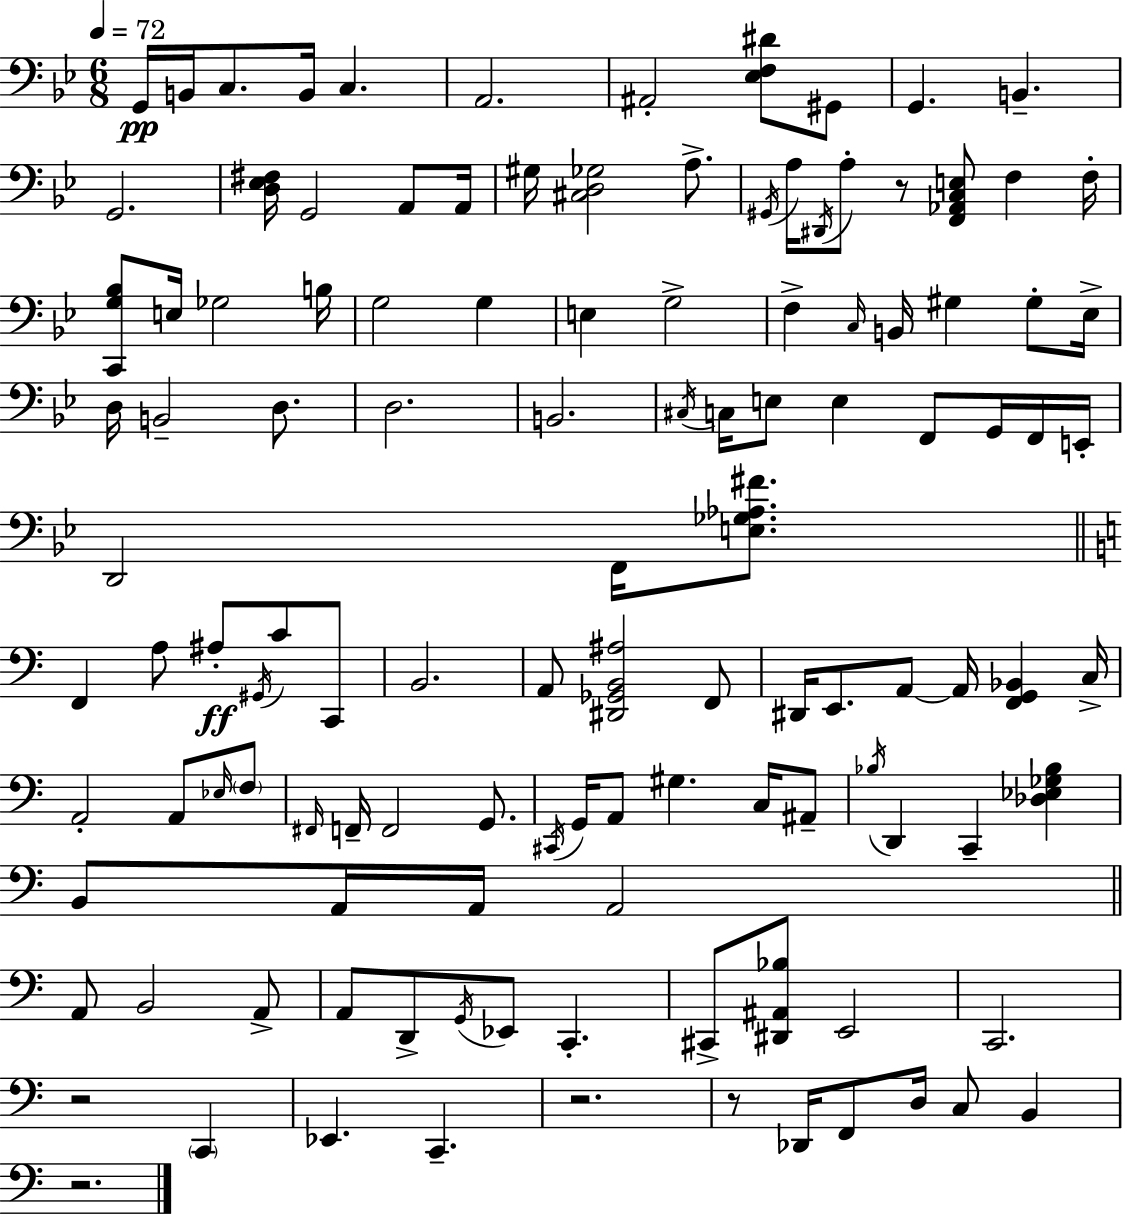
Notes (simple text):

G2/s B2/s C3/e. B2/s C3/q. A2/h. A#2/h [Eb3,F3,D#4]/e G#2/e G2/q. B2/q. G2/h. [D3,Eb3,F#3]/s G2/h A2/e A2/s G#3/s [C#3,D3,Gb3]/h A3/e. {G#2/s} A3/s {D#2/s} A3/e R/e [F2,Ab2,C3,E3]/e F3/q F3/s [C2,G3,Bb3]/e E3/s Gb3/h B3/s G3/h G3/q E3/q G3/h F3/q {C3/s} B2/s G#3/q G#3/e Eb3/s D3/s B2/h D3/e. D3/h. B2/h. {C#3/s} C3/s E3/e E3/q F2/e G2/s F2/s E2/s D2/h F2/s [E3,Gb3,Ab3,F#4]/e. F2/q A3/e A#3/e {G#2/s} C4/e C2/e B2/h. A2/e [D#2,Gb2,B2,A#3]/h F2/e D#2/s E2/e. A2/e A2/s [F2,G2,Bb2]/q C3/s A2/h A2/e {Eb3/s} F3/e {F#2/s} F2/s F2/h G2/e. {C#2/s} G2/s A2/e G#3/q. C3/s A#2/e {Bb3/s} D2/q C2/q [Db3,Eb3,Gb3,Bb3]/q B2/e A2/s A2/s A2/h A2/e B2/h A2/e A2/e D2/e {G2/s} Eb2/e C2/q. C#2/e [D#2,A#2,Bb3]/e E2/h C2/h. R/h C2/q Eb2/q. C2/q. R/h. R/e Db2/s F2/e D3/s C3/e B2/q R/h.